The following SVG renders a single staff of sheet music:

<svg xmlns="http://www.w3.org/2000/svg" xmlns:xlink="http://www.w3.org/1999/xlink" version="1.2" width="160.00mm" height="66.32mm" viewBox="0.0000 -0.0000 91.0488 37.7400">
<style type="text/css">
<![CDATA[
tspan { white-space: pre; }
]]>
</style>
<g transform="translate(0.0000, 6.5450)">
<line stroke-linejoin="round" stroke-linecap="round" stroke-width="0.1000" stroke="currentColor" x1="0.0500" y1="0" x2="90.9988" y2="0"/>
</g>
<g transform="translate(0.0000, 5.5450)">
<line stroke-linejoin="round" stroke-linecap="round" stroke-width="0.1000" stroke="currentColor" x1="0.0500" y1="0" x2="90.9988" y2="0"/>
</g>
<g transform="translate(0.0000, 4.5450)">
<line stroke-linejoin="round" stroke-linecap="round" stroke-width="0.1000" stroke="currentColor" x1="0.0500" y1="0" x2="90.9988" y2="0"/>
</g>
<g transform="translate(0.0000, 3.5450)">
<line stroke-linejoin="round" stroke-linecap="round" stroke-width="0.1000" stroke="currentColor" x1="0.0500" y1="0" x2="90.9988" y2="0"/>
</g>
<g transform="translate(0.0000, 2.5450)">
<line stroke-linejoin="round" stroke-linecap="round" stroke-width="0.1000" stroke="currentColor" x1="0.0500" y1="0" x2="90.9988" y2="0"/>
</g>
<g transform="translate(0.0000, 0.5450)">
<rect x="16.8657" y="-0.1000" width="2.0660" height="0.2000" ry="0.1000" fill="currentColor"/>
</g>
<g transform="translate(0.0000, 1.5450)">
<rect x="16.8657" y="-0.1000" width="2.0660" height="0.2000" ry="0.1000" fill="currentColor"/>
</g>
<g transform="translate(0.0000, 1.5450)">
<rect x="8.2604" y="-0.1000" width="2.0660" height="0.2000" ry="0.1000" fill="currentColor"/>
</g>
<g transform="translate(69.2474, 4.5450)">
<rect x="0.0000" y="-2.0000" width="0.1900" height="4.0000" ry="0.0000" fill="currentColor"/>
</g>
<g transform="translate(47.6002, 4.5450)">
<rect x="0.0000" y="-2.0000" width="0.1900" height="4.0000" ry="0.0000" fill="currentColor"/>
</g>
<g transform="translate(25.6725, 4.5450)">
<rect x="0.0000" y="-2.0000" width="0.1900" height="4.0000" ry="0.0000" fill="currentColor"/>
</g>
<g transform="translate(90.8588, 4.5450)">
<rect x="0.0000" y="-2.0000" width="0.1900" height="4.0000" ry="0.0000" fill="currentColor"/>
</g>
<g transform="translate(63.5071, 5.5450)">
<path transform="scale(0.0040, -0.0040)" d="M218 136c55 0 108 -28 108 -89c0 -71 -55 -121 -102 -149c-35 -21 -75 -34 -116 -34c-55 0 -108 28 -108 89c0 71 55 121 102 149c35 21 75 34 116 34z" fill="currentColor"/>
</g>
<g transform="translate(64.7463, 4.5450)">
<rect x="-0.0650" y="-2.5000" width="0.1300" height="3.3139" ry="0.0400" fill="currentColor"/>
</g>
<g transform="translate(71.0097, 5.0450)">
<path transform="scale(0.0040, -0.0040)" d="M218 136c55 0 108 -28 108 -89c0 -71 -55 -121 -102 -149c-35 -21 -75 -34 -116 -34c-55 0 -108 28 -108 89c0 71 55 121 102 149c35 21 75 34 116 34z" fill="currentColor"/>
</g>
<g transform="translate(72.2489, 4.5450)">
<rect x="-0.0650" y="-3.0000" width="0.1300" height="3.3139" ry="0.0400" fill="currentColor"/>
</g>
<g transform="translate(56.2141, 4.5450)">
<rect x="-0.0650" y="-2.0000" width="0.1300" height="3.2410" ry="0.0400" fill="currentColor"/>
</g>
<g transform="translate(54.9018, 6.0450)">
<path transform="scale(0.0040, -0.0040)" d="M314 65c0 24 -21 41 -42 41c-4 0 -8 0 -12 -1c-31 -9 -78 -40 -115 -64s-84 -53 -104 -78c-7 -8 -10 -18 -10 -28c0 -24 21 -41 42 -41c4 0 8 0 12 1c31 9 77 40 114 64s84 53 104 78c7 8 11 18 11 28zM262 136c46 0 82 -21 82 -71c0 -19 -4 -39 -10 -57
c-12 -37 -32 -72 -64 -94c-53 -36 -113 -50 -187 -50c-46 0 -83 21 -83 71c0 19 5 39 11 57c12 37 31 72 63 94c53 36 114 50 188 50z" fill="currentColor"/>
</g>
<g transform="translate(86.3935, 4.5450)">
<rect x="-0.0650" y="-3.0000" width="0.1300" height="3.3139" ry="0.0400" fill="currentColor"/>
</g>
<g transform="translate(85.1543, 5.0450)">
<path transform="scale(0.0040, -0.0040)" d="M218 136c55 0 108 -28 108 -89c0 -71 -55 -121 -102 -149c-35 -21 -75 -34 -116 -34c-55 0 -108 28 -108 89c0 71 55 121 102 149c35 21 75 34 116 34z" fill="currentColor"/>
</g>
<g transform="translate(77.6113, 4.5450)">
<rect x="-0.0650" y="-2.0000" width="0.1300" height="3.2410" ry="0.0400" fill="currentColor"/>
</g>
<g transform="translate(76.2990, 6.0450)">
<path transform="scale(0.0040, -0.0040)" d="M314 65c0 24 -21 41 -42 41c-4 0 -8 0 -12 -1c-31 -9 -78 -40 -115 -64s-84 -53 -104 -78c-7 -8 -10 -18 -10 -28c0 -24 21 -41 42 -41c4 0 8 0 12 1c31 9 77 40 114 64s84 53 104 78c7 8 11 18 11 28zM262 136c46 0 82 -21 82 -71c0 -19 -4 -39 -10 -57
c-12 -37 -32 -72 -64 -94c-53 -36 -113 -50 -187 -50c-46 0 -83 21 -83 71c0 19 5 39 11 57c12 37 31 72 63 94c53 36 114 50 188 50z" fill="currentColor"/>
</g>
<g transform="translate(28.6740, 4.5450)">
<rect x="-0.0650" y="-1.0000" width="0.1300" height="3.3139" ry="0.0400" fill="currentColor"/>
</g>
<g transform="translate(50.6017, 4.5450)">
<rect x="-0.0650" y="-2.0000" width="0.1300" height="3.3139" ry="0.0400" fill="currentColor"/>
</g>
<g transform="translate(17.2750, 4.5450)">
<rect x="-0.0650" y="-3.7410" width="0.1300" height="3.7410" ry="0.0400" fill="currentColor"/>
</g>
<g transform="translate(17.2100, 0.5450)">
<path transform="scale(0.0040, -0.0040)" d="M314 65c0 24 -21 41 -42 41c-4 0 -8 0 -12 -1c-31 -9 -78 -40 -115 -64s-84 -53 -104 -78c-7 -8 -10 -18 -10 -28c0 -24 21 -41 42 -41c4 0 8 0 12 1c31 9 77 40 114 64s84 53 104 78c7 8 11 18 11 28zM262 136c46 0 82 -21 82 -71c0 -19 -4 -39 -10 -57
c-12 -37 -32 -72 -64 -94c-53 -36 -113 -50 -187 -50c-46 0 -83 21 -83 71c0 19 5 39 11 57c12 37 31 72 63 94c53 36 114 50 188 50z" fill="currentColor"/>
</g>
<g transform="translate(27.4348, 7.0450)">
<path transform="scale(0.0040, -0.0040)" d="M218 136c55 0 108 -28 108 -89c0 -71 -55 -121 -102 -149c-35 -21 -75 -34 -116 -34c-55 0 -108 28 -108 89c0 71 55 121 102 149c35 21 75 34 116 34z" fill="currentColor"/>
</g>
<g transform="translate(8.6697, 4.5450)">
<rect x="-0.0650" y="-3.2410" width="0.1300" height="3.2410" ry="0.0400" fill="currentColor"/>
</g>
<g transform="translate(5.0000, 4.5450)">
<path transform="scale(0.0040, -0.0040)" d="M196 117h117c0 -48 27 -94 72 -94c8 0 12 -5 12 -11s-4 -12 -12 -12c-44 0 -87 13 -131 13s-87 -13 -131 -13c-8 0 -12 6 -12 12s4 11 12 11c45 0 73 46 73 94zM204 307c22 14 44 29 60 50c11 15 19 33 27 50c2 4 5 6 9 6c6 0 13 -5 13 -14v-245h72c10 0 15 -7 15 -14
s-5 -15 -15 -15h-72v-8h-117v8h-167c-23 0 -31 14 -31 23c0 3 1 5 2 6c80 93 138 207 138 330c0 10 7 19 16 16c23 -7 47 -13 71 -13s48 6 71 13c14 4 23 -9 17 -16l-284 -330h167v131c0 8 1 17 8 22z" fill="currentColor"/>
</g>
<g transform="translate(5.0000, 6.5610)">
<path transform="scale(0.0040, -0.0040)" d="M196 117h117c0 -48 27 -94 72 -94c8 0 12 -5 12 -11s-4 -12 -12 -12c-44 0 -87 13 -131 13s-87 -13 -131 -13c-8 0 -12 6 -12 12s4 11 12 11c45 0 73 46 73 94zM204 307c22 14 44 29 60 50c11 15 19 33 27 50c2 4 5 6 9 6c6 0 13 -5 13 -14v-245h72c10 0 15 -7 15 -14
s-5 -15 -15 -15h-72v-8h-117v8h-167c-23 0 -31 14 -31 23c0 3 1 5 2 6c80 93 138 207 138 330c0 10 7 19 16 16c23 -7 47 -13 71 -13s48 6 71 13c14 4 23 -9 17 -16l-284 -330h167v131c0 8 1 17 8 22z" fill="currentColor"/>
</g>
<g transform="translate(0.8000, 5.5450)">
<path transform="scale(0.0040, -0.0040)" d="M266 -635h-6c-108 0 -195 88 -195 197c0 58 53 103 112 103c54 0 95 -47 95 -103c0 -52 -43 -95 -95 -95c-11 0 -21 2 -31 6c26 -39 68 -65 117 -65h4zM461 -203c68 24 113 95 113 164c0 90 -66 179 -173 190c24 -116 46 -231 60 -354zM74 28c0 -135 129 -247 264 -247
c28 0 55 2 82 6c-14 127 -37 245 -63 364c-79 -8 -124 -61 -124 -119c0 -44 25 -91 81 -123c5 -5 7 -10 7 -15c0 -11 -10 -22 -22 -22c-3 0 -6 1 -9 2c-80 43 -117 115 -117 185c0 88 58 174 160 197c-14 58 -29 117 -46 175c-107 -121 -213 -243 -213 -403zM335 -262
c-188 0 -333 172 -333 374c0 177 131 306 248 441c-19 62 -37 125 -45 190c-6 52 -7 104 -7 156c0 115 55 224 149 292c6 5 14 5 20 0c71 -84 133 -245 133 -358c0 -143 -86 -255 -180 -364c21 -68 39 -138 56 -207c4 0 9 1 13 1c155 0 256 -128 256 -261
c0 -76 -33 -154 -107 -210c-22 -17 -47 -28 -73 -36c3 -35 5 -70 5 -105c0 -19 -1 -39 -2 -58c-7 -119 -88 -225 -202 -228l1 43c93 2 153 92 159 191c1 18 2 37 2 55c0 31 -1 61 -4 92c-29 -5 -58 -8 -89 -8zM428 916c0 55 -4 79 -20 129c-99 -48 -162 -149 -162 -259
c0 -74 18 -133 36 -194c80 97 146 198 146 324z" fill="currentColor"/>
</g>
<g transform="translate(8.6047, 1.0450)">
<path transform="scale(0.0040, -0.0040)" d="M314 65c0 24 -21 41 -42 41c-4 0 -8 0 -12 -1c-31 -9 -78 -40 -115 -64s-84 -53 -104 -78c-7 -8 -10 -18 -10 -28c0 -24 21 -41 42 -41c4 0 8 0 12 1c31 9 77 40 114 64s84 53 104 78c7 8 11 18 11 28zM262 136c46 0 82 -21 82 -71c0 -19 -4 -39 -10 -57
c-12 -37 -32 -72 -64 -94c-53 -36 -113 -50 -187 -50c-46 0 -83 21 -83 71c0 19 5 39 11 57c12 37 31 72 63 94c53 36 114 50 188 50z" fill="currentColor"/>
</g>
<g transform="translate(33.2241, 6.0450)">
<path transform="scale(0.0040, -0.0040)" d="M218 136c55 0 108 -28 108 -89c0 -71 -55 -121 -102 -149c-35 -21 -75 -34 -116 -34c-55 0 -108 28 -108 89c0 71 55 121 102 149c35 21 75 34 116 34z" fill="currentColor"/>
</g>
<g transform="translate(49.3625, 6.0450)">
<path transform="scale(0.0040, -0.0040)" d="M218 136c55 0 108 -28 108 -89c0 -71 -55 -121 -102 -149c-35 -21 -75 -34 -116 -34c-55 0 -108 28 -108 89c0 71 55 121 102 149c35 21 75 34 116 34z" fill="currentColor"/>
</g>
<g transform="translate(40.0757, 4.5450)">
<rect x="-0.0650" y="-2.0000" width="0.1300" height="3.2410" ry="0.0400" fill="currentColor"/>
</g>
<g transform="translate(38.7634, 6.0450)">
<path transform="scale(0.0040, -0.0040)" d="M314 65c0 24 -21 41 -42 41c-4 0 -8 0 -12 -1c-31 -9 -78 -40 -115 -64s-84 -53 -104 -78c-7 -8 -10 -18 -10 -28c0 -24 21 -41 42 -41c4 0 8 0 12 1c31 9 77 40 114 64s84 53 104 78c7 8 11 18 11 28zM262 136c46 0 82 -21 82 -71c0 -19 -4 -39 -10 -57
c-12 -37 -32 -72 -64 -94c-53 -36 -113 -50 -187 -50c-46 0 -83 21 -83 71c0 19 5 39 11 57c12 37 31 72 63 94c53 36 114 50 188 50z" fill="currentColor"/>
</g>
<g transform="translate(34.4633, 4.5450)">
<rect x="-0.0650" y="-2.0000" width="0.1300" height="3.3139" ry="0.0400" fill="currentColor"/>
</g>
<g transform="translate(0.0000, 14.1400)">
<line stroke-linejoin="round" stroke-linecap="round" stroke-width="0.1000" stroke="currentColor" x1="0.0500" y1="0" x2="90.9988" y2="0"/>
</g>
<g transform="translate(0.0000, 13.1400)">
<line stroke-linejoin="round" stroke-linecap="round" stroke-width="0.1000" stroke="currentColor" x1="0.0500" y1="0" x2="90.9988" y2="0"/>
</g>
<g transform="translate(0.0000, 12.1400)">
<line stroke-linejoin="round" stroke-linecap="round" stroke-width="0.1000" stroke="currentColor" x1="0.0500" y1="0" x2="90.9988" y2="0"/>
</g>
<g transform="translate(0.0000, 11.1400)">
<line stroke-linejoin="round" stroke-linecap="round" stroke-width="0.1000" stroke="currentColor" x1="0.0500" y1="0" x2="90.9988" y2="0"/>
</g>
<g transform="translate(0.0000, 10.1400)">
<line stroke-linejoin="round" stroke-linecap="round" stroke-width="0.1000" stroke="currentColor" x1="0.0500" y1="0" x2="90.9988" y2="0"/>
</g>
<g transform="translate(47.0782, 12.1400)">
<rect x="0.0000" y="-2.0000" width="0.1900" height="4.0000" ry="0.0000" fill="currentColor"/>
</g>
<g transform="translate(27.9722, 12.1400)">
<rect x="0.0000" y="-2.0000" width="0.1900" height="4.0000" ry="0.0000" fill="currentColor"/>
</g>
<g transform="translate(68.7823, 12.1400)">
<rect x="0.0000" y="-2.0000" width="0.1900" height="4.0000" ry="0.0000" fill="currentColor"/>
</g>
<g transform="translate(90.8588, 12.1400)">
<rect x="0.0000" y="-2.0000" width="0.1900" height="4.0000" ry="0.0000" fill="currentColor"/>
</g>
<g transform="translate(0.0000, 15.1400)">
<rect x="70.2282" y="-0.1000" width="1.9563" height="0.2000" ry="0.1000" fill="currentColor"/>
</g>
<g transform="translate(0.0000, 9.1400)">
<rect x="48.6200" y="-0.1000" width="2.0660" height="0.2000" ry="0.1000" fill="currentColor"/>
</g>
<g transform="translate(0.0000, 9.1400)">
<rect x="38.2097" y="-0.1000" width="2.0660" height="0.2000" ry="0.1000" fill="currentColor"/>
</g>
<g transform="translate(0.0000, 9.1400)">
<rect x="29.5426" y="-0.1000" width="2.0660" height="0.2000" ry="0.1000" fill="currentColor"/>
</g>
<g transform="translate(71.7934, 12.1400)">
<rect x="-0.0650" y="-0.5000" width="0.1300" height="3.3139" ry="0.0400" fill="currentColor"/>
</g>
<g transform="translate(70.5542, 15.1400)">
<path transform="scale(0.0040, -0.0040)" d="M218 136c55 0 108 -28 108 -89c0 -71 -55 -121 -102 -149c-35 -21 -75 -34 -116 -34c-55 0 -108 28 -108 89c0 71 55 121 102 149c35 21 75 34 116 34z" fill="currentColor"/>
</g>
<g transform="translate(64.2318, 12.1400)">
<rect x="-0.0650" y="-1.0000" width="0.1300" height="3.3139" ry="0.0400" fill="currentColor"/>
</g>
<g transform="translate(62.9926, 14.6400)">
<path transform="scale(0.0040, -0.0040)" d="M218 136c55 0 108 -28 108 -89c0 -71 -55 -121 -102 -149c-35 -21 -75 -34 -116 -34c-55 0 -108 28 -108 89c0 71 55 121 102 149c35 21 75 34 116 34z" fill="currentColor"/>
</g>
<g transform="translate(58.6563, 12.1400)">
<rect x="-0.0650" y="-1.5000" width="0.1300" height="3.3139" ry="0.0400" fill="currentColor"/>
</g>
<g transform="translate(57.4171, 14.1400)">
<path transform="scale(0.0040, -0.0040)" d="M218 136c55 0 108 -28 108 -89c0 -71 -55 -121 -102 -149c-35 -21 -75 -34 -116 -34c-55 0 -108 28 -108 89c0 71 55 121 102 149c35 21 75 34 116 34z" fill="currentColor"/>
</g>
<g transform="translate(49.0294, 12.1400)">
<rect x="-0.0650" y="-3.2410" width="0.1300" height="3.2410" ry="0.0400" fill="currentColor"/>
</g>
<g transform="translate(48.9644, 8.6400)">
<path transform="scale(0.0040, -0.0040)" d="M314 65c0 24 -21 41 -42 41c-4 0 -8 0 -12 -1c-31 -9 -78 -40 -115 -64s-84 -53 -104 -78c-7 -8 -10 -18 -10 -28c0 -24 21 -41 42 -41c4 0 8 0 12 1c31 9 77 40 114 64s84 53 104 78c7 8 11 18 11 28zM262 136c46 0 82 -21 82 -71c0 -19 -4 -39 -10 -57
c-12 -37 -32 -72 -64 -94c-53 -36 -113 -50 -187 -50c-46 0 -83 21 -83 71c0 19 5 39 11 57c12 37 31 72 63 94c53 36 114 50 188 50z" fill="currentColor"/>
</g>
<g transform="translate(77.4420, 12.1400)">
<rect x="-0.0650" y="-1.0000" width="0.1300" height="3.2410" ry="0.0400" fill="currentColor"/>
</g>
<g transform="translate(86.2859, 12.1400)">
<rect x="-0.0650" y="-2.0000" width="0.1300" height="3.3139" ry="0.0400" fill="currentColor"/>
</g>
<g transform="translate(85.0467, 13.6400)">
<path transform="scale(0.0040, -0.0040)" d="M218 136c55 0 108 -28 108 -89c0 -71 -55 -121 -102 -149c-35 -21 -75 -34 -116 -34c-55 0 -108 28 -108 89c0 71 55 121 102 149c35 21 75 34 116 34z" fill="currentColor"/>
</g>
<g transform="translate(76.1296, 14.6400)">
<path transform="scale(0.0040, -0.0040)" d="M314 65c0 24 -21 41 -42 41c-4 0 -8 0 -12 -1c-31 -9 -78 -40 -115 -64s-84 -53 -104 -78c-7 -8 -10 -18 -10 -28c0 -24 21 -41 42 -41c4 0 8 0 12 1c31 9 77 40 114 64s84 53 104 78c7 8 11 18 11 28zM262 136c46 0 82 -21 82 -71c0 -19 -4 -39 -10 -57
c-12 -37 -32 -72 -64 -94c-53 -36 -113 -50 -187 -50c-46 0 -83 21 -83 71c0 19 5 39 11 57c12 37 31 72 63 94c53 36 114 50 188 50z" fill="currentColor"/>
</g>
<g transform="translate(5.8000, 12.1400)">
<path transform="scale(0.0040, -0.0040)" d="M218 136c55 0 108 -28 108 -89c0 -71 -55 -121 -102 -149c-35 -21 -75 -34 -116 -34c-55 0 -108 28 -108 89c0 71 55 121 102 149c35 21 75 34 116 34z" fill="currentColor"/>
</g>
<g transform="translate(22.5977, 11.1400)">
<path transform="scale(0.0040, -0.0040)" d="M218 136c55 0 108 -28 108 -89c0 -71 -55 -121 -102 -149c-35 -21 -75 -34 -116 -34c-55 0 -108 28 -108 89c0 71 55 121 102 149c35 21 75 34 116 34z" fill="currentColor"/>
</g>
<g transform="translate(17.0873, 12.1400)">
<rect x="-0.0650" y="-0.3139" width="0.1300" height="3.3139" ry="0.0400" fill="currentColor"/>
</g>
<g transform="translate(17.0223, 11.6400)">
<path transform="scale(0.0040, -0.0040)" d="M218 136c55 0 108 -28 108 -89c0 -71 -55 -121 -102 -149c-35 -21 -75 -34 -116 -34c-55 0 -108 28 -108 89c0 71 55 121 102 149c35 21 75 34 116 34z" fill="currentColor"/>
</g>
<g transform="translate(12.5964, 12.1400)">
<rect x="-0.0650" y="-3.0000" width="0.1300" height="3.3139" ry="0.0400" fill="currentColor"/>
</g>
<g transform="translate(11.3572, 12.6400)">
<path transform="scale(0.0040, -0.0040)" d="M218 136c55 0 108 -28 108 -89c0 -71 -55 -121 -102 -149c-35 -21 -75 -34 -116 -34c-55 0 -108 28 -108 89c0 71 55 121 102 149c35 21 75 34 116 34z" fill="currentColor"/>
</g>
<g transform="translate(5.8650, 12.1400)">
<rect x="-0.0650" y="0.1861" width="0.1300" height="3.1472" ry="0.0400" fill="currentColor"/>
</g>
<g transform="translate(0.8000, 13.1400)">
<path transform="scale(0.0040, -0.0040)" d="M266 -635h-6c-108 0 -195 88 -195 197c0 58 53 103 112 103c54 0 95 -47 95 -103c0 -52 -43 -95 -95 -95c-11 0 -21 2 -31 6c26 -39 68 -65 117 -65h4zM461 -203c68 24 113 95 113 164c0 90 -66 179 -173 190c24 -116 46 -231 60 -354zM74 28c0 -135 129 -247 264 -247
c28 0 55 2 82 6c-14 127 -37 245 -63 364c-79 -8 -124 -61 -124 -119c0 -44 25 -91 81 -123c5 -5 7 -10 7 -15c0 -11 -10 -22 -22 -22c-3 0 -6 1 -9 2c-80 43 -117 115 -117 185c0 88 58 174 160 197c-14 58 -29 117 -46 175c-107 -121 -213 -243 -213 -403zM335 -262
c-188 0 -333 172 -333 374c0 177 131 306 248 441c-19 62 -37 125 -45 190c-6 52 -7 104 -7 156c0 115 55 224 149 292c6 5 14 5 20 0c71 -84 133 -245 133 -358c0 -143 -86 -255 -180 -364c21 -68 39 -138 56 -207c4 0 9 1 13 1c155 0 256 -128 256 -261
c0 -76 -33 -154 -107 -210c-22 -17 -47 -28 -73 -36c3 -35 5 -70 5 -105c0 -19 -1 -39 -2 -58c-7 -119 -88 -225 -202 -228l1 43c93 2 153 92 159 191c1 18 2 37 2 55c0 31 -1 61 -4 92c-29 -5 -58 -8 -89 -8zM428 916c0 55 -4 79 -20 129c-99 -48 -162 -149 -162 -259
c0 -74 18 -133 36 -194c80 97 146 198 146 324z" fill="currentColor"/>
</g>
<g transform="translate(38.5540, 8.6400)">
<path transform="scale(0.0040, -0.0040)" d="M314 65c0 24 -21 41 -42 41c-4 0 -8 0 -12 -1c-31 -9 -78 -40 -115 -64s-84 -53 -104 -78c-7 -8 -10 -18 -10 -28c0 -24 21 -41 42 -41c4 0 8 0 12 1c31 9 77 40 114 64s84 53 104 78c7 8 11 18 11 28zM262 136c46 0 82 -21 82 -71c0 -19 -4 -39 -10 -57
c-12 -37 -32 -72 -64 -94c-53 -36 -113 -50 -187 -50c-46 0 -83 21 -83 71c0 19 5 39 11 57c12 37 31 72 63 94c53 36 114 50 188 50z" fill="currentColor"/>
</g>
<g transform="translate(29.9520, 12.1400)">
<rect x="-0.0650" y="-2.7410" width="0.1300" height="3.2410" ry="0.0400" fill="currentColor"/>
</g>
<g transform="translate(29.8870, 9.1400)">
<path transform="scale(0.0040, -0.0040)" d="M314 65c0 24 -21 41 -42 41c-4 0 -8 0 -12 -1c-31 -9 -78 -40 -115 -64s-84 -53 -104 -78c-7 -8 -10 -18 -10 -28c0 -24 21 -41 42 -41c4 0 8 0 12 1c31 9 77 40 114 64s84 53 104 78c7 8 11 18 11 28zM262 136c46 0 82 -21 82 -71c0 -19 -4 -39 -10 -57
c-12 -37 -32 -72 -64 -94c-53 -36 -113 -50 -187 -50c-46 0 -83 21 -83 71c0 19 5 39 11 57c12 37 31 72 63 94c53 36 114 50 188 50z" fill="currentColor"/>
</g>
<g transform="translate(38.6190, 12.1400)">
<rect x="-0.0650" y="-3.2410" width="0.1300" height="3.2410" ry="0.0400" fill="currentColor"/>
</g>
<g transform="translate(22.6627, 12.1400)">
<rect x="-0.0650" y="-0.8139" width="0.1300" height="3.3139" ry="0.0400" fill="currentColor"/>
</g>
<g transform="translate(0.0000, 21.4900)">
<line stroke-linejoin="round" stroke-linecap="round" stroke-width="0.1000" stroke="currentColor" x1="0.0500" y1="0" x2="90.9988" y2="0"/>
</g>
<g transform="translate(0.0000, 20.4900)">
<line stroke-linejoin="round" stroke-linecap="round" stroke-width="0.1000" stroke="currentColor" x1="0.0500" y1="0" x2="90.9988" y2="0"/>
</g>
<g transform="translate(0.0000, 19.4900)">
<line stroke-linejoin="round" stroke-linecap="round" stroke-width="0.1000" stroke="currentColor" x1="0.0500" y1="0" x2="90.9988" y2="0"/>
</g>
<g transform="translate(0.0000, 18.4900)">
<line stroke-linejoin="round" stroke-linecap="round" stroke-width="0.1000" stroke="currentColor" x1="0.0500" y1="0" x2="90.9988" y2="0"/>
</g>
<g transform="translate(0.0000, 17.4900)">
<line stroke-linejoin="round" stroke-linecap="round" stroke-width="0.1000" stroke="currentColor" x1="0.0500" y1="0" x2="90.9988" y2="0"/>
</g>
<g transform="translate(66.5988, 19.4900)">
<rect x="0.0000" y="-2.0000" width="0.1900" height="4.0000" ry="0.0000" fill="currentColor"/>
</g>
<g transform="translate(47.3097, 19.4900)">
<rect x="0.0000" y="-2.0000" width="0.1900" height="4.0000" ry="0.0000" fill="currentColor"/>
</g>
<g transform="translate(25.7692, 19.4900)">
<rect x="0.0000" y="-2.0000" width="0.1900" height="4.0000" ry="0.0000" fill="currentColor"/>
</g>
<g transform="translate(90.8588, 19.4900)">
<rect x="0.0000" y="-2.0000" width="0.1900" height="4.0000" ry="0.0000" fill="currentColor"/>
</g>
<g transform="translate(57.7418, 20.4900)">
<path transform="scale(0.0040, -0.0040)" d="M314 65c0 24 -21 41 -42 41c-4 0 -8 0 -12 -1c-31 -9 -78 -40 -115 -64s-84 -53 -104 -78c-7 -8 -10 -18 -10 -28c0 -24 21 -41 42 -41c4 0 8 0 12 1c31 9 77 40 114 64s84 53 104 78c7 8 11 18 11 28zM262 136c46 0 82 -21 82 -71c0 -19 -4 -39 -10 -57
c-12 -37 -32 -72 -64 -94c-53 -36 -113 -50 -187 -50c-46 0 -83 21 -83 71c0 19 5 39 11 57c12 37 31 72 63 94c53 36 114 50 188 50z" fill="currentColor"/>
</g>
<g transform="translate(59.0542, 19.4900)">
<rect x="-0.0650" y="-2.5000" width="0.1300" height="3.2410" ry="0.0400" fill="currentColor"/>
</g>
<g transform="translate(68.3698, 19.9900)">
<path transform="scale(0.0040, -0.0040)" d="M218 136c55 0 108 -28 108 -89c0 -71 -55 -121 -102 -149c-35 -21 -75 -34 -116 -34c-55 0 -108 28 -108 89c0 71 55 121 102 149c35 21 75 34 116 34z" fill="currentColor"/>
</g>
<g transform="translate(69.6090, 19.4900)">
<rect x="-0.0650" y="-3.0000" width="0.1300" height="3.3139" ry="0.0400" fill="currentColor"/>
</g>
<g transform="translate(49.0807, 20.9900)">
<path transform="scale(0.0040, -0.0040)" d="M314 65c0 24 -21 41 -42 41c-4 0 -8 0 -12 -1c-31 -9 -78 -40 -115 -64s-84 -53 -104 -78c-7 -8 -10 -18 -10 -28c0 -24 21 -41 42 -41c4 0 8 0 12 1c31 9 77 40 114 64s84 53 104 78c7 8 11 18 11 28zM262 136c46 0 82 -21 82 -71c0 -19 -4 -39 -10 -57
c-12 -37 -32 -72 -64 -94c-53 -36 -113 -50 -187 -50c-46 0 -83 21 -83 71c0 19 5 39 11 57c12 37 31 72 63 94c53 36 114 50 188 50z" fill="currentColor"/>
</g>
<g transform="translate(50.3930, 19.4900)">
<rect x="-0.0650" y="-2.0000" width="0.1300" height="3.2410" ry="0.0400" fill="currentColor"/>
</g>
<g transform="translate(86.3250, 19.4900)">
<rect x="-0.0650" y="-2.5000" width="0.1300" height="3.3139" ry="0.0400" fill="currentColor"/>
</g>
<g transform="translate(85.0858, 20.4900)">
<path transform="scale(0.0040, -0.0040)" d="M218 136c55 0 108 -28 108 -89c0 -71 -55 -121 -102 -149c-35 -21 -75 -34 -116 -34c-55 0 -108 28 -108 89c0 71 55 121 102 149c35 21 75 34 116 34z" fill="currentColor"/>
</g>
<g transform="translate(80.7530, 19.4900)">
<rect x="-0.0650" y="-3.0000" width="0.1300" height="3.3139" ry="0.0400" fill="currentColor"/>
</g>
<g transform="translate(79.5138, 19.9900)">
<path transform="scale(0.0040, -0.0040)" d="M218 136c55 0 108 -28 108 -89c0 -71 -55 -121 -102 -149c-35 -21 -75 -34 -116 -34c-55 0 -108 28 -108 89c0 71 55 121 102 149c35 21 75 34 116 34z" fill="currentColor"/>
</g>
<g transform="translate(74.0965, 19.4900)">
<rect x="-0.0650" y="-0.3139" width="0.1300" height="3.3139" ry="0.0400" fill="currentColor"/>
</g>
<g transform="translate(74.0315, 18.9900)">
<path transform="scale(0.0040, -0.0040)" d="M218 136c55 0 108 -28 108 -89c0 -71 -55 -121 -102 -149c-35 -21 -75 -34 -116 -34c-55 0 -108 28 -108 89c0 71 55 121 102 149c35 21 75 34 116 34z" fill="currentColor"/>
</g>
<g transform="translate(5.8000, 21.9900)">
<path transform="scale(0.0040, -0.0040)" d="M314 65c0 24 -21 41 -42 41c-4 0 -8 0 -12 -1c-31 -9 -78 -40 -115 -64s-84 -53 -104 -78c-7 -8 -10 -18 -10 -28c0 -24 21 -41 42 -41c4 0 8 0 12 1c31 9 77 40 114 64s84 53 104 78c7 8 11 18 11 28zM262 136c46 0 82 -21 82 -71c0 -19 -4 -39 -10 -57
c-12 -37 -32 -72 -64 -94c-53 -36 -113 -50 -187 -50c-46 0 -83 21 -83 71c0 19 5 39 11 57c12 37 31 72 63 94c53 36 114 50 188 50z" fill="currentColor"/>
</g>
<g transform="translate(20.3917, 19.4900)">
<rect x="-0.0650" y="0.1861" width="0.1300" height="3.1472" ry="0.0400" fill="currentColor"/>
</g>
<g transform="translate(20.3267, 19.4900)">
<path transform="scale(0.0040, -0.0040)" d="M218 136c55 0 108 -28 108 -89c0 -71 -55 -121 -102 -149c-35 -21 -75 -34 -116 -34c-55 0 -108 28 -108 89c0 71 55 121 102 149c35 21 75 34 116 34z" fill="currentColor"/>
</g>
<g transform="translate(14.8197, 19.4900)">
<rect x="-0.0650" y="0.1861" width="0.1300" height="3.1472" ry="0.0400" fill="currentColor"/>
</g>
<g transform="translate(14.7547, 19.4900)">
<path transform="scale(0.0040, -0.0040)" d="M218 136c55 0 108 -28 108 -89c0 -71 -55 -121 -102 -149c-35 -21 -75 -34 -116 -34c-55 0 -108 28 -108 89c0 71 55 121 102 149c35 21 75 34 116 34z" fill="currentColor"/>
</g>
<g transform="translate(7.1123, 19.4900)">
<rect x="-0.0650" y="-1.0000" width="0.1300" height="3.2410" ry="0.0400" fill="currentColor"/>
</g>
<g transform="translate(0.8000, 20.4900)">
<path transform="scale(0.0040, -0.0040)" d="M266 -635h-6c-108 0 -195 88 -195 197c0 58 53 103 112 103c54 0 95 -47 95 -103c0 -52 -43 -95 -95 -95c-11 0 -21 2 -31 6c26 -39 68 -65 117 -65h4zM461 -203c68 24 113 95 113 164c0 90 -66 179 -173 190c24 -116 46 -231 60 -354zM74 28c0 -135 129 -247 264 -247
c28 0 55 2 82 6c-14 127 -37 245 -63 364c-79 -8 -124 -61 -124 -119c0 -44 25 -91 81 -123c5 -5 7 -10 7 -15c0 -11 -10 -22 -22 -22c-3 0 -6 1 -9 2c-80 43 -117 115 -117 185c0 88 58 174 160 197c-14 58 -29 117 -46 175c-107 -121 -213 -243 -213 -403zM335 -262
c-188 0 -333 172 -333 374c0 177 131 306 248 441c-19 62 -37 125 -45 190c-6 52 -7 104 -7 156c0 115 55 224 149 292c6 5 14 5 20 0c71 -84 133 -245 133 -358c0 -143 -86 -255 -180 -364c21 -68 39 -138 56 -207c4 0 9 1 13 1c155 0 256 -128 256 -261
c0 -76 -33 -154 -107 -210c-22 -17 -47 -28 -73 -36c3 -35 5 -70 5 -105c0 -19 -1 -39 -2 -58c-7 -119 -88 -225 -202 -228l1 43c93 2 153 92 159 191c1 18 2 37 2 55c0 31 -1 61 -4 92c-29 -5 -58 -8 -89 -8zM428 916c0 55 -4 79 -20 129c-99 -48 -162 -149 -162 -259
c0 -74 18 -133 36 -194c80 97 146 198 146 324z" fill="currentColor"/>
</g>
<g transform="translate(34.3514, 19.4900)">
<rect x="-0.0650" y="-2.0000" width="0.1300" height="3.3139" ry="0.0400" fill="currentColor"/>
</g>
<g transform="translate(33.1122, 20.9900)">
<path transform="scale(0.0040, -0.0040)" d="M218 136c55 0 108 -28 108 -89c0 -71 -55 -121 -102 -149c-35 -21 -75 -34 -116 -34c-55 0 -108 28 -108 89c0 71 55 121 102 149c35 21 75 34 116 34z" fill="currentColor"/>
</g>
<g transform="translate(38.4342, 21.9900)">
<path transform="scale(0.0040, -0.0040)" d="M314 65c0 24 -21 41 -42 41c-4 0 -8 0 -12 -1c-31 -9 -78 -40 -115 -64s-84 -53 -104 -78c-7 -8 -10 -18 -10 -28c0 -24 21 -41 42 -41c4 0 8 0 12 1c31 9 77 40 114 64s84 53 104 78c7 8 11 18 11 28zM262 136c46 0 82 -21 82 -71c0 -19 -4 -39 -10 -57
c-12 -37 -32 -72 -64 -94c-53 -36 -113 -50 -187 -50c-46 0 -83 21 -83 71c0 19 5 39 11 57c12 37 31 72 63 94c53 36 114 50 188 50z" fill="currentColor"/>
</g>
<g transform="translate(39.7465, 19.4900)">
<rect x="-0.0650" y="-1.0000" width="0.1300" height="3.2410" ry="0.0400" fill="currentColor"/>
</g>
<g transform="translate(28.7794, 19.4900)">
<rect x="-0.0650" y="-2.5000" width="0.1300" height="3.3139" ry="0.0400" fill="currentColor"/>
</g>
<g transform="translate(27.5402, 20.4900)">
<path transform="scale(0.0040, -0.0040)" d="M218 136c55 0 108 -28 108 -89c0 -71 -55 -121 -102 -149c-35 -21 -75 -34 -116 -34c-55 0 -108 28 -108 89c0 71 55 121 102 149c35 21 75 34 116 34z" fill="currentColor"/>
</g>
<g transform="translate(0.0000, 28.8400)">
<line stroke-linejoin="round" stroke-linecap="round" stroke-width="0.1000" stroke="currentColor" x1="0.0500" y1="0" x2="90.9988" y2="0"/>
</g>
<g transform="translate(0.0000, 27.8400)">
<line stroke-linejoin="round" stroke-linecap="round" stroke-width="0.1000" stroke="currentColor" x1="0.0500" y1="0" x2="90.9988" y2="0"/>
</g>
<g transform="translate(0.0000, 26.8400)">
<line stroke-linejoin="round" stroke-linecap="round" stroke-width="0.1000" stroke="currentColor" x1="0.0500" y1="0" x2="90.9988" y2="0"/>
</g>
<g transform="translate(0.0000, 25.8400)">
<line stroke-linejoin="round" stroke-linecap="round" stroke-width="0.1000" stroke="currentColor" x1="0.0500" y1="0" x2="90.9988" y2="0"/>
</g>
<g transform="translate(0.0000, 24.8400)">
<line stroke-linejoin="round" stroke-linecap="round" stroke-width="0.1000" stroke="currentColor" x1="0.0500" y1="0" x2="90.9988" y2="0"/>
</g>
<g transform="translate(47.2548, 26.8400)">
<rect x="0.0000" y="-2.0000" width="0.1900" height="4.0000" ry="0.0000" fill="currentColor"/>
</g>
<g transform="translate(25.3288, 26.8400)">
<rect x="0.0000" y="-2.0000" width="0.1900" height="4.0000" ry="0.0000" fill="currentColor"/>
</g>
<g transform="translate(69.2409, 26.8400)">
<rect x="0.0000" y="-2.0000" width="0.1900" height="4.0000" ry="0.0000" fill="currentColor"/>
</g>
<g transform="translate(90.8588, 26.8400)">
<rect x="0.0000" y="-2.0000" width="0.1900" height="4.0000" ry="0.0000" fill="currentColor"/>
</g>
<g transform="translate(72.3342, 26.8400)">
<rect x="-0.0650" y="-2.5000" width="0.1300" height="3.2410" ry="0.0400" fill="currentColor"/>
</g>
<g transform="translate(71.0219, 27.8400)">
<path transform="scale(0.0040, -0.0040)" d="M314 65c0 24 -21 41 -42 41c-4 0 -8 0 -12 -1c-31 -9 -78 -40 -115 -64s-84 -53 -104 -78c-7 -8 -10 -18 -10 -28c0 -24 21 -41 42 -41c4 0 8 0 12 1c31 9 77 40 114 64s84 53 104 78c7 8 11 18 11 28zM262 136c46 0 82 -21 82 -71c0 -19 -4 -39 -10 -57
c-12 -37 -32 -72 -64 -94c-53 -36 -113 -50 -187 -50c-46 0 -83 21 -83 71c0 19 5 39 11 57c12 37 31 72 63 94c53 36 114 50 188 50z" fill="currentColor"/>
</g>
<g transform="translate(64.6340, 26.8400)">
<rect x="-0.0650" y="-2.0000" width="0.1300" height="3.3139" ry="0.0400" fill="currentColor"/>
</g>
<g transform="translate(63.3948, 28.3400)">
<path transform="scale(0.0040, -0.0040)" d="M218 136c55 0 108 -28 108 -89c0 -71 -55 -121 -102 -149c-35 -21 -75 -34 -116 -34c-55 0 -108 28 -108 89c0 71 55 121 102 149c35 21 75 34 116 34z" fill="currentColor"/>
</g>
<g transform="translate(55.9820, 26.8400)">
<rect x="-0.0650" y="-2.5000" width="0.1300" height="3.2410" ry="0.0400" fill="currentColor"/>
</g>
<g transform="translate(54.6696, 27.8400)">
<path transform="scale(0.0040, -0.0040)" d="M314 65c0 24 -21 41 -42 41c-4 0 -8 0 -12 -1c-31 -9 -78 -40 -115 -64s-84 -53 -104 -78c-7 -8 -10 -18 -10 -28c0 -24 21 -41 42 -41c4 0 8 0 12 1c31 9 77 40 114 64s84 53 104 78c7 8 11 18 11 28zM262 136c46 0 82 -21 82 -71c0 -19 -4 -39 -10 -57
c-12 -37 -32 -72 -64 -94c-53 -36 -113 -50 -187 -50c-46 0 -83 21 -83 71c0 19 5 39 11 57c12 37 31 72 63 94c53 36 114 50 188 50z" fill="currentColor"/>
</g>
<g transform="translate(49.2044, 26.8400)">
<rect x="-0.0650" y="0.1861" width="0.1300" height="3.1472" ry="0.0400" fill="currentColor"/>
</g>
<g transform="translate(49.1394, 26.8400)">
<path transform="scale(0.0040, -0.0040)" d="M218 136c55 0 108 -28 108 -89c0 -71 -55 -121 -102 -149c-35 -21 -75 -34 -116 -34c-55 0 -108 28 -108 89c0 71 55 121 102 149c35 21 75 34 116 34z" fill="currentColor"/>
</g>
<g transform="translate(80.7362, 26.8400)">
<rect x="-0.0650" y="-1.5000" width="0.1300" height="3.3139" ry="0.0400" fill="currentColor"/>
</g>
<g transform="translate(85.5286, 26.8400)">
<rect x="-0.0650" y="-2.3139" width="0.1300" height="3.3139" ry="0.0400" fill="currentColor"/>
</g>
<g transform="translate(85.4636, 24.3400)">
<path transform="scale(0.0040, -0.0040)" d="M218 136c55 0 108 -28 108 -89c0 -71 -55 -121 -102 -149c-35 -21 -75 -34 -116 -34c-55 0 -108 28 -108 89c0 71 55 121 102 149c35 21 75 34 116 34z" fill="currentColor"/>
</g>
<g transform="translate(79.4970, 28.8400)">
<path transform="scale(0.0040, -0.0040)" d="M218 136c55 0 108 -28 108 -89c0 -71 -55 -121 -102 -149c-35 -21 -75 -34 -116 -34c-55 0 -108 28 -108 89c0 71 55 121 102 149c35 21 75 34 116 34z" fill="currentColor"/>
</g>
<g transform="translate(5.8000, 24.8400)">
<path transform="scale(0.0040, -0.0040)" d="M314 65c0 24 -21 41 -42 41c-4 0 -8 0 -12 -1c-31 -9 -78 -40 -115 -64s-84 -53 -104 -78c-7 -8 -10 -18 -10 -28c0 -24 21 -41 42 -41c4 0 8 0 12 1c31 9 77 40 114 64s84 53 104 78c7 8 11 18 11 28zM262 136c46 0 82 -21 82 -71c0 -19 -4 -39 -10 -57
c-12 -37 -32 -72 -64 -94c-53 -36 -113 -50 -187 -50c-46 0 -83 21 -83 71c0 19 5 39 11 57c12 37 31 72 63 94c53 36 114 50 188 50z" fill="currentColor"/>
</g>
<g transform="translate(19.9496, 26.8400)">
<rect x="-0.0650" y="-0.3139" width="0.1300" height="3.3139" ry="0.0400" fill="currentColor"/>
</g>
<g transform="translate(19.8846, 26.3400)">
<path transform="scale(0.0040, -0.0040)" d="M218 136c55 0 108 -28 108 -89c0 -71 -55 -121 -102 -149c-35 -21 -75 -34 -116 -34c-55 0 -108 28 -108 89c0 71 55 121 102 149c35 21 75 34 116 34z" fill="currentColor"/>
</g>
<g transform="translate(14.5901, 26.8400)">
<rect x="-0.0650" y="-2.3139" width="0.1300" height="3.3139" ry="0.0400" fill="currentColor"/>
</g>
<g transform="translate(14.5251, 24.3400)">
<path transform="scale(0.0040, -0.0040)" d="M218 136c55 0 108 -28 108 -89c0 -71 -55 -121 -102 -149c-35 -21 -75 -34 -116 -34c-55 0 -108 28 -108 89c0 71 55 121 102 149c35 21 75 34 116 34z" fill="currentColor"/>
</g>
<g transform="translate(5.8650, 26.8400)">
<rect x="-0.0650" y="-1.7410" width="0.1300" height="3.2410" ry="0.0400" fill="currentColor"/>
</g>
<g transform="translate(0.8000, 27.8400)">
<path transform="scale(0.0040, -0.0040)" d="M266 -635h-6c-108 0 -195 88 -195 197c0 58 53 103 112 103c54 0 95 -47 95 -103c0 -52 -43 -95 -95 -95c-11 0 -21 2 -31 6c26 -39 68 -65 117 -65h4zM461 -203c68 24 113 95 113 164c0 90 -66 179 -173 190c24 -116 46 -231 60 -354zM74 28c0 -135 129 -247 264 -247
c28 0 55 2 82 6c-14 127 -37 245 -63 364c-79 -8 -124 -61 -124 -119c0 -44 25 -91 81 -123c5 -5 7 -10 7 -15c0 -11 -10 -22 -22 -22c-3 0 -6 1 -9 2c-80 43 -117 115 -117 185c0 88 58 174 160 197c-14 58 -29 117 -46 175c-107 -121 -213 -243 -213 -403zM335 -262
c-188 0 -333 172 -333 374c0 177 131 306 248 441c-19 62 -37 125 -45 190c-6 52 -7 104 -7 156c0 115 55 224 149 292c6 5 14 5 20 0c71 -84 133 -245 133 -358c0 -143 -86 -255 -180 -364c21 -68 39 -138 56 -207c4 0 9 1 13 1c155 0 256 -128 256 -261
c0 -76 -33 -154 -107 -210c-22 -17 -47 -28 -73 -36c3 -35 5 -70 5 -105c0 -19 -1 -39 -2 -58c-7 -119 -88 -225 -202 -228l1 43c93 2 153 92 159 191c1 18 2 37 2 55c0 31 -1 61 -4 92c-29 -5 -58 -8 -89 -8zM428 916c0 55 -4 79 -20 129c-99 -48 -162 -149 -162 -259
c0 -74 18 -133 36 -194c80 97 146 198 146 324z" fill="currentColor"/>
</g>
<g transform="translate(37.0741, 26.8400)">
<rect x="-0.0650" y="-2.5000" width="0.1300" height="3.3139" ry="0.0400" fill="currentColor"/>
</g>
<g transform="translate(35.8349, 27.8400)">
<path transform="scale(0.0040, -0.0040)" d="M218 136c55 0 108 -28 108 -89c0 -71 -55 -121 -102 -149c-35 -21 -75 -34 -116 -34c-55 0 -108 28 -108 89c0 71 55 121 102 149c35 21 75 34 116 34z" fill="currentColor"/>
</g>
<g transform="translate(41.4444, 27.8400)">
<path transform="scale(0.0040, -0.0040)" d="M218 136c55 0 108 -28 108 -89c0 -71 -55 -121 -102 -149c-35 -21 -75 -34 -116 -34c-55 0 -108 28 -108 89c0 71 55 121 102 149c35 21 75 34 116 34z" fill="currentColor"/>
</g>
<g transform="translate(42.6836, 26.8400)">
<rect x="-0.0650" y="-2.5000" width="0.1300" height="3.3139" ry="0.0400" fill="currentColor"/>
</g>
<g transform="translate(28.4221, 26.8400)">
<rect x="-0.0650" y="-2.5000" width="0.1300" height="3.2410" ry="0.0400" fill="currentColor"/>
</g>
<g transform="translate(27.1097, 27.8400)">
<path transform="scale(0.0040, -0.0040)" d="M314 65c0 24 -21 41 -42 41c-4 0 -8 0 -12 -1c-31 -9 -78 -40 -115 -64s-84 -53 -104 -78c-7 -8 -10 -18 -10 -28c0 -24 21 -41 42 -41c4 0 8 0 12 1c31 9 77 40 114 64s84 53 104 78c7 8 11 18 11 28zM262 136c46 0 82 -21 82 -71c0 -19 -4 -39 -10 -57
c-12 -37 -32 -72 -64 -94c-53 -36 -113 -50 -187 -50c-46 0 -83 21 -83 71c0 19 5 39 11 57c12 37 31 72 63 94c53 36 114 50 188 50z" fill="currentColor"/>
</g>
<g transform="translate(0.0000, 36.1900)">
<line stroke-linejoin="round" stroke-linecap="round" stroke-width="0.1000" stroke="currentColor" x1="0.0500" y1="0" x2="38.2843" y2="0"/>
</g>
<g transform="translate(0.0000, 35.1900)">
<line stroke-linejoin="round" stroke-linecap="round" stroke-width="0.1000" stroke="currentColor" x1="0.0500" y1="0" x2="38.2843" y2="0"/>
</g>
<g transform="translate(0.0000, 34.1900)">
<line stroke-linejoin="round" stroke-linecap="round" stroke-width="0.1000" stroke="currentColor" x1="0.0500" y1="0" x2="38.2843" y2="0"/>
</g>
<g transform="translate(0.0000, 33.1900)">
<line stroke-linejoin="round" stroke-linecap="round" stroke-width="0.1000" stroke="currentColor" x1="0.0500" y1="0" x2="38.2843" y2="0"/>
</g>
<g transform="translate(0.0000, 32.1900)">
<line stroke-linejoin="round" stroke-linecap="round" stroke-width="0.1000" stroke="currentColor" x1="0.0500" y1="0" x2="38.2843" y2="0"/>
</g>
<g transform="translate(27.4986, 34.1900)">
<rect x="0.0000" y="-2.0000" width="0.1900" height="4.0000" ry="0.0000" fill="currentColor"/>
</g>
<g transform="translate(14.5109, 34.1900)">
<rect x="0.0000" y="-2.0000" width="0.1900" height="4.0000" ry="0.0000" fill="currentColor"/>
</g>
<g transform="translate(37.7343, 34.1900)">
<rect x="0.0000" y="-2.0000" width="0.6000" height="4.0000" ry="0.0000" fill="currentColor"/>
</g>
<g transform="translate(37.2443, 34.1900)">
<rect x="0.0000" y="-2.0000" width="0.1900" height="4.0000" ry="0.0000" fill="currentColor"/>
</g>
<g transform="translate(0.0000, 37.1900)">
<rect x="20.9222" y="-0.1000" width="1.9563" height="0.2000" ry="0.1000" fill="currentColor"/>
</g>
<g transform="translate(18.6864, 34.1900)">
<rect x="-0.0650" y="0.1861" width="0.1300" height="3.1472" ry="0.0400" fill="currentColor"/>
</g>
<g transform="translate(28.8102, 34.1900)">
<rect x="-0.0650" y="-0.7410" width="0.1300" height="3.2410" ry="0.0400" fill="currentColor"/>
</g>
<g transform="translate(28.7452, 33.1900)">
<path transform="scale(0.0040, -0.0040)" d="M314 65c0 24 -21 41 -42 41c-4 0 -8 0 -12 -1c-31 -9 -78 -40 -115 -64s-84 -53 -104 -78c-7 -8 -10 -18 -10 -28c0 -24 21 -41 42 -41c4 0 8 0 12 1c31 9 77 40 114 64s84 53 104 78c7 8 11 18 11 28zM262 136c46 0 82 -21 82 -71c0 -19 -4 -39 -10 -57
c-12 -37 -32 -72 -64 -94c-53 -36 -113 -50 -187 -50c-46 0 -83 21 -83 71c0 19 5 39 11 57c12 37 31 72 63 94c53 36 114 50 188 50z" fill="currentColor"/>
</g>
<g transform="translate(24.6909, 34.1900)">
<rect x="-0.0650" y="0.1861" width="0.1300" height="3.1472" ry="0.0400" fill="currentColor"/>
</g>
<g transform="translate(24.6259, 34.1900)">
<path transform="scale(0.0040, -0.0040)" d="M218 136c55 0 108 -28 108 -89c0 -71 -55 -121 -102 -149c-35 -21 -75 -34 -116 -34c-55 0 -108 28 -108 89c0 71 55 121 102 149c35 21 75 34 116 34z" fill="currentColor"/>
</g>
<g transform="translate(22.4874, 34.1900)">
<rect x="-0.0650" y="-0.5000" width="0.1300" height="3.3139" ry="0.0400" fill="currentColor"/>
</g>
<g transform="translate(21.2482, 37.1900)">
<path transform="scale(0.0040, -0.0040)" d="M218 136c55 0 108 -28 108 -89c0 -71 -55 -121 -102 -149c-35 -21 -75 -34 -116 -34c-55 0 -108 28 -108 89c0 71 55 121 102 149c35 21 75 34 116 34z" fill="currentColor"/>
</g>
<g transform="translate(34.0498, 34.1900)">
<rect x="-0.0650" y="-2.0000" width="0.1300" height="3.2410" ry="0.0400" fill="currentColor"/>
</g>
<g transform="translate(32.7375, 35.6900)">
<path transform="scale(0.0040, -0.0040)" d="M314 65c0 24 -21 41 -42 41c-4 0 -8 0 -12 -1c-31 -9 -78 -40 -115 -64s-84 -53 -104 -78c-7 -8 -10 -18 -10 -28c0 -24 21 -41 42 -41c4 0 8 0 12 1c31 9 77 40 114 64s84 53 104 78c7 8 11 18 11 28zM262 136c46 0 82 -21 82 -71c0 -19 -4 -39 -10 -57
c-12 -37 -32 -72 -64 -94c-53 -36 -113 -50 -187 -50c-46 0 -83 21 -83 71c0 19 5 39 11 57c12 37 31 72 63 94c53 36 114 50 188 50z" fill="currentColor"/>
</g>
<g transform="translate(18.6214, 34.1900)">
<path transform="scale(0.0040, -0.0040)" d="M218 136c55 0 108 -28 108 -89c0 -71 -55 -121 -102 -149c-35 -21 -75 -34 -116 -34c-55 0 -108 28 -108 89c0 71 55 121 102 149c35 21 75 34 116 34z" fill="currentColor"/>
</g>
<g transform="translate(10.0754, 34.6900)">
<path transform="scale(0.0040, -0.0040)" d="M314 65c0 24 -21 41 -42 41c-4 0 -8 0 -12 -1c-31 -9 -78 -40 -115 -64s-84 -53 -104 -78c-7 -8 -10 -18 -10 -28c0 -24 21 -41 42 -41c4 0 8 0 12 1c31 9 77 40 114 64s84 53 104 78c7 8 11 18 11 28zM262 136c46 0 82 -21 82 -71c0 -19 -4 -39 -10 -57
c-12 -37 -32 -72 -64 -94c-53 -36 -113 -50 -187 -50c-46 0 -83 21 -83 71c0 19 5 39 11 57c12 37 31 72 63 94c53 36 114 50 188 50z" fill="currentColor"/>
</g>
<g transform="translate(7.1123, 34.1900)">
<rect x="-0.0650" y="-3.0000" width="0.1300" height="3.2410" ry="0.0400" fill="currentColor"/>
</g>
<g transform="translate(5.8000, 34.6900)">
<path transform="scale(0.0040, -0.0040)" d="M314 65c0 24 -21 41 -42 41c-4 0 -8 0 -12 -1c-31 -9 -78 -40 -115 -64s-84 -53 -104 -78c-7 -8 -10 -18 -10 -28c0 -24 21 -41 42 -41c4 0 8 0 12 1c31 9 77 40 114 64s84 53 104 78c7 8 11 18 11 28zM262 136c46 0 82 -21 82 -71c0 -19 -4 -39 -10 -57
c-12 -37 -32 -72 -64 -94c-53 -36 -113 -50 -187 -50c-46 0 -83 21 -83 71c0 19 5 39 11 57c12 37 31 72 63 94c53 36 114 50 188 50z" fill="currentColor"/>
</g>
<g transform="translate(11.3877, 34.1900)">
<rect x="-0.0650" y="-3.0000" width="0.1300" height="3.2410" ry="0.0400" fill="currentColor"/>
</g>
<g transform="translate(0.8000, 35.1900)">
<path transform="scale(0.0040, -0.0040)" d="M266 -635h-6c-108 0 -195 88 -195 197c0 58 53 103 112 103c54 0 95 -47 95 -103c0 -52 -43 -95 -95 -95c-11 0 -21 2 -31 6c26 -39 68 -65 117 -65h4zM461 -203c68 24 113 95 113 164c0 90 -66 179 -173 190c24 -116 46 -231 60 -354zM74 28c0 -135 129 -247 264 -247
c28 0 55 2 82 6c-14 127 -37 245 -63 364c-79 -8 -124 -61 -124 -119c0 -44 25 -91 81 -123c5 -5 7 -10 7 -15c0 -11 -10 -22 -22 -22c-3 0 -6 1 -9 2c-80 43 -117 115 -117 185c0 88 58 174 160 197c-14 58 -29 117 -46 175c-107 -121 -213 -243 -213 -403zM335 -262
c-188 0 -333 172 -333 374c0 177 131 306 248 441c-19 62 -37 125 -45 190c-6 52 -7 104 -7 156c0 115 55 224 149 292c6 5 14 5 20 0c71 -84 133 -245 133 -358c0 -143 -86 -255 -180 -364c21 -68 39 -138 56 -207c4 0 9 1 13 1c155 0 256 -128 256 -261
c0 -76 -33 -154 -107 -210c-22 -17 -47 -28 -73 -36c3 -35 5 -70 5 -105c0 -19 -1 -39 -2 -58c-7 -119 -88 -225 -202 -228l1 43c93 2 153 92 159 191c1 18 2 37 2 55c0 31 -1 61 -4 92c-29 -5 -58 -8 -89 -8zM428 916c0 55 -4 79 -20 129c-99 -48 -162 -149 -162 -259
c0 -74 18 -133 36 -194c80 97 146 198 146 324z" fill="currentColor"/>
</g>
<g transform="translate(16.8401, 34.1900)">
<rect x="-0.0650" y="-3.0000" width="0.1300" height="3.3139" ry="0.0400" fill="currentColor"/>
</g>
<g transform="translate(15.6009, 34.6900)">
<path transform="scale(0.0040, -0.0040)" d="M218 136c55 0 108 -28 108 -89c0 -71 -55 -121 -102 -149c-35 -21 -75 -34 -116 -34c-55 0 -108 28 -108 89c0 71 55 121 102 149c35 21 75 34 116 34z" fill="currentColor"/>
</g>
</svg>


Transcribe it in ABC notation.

X:1
T:
M:4/4
L:1/8
K:C
b4 c'4 | D2 F2 F4 | F2 F4 G2 | A2 F4 A2 |
B2 A2 c2 d2 | a4 b4 | b4 E2 D2 | C2 D4 F2 |
D4 B2 B2 | G2 F2 D4 | F4 G4 | A2 c2 A2 G2 |
f4 g2 c2 | G4 G2 G2 | B2 G4 F2 | G4 E2 g2 |
A4 A4 | A2 B2 C2 B2 | d4 F4 |]